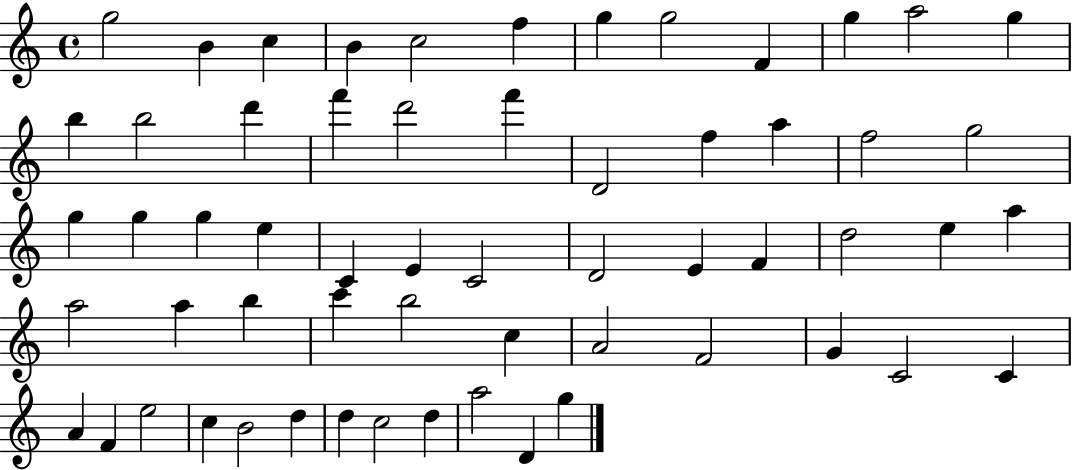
X:1
T:
M:C
L:1/8
K:C
g4 B2 c2 | B2 c4 f2 | g2 g4 F2 | g2 a4 g2 |
b2 b4 d'2 | f'2 d'4 f'2 | D4 f2 a2 | f4 g4 |
g2 g2 g2 e2 | C2 E2 C4 | D4 E2 F2 | d4 e2 a2 |
a4 a2 b2 | c'2 b4 c2 | A4 F4 | G2 C4 C2 |
A2 F2 e4 | c2 B4 d2 | d2 c4 d2 | a4 D2 g2 |]